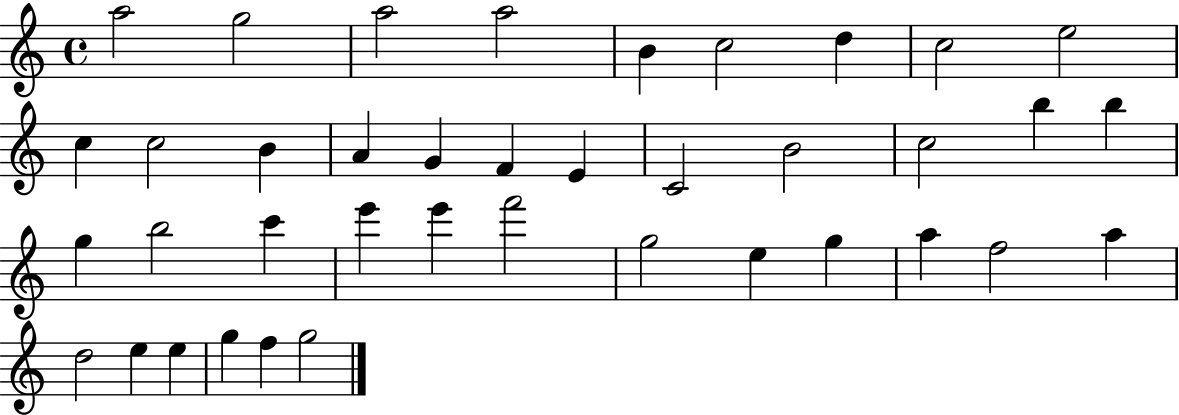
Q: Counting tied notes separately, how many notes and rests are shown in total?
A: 39